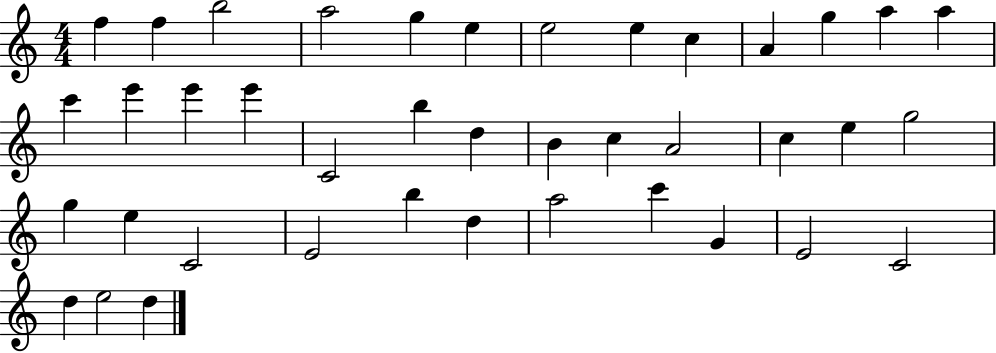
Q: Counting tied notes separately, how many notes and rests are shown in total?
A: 40